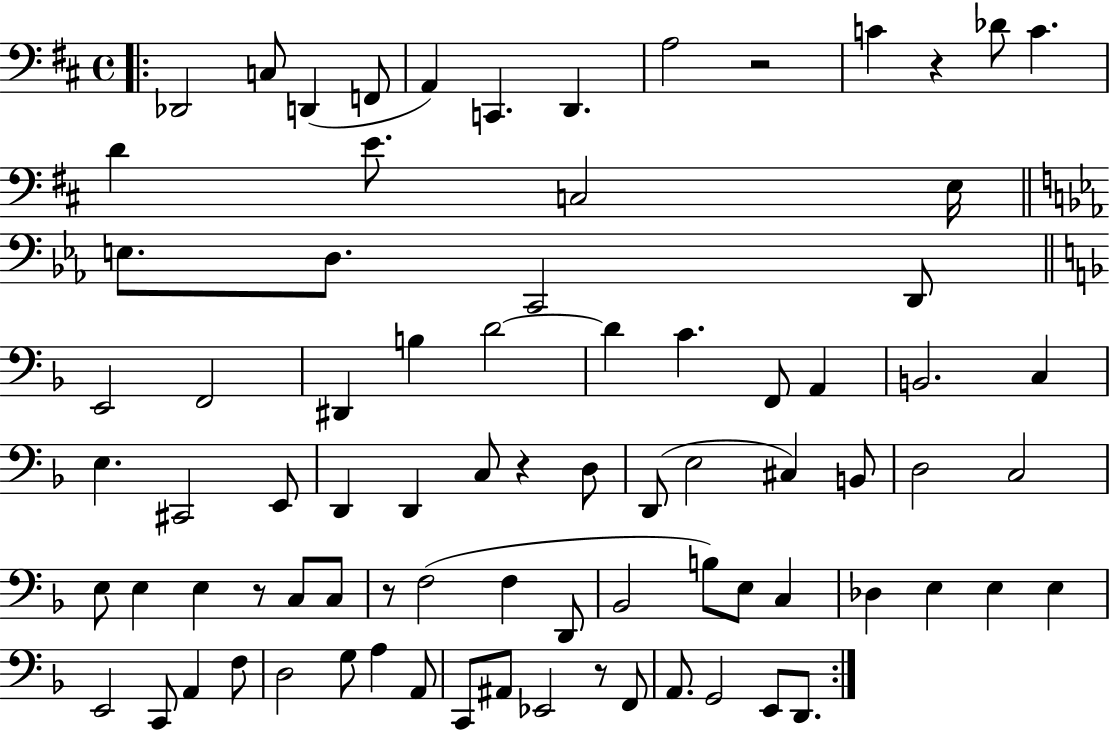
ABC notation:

X:1
T:
M:C
L:1/8
K:D clef=bass
|: _D,,4 =C, (=D,,2 =F,, | A,,2) =C,,3 D,,3 | A,4 z4 | =C2 z2 _D =C3 |
D2 E3/2 =C,4 E,/2 ||
K:Cm clef=bass
=E,3/2 D,3/2 C,,4 D,, ||
K:Dm clef=bass
E,,4 F,,4 | ^D,,2 =B,2 =D4- | D2 C3 F,, A,,2 | =B,,6 C,2 |
E,3 ^C,,4 E,, | D,,2 D,,2 C, z2 D, | (D,, E,4 ^C,2) =B,, | D,4 C,4 |
E, E,2 E,2 z C, C, | z (F,4 F,2 D,, | B,,4 =B,) E, C,2 | _D,2 E,2 E,2 E,2 |
E,,4 C,, A,,2 F, | D,4 G, A,2 A,, | C,, ^A,, _E,,4 z F,, | A,,3/2 G,,4 E,, D,,3/2 :|